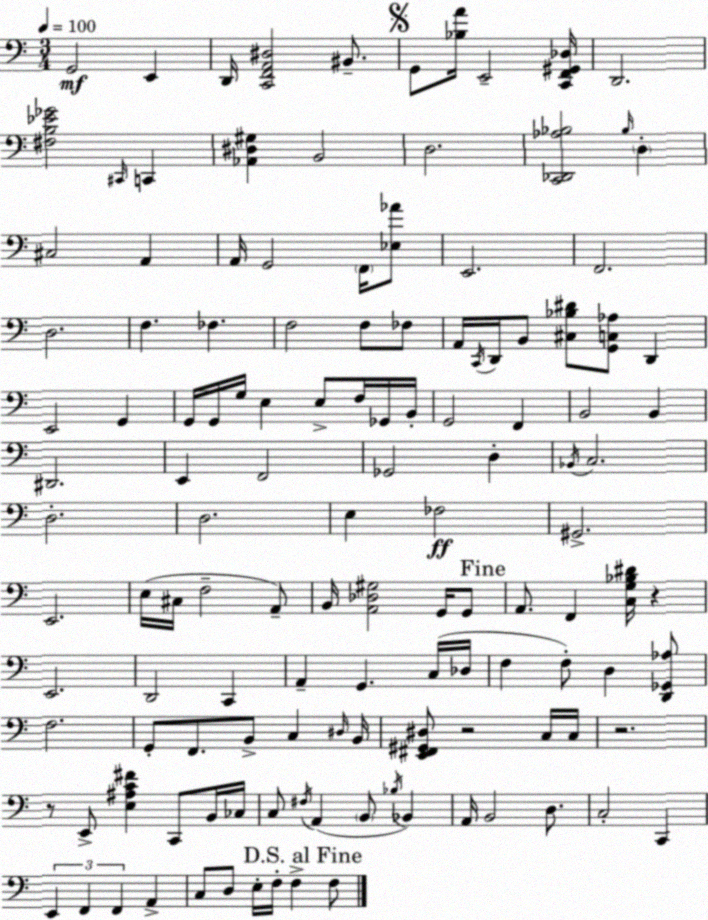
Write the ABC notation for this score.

X:1
T:
M:3/4
L:1/8
Q:1/4=100
K:C clef=bass
!mf!G,,4 E,,2 | D,,/2 [C,,F,,A,,^D,]4 !tenuto!^B,,3/2 !segno!| G,, [_B,A]/2 !tenuto!E,,4 [C,,F,,^G,,_D,]/2 | D,,6 |
[^F,B,_E_G]4 {^C,,/2} =C,,2 | [_A,,^D,^G,]2 B,,4 | D,6 | [C,,_D,,_A,_B,]4 {_B,/2} .=D,2 |
^C,4 A,,2 | A,,/2 G,,4 F,,/2 [_E,_A] | E,,6 | F,,6 |
D,6 | F,3 _F,3 | F,4 F, _F, | A,,/2 {/C,,/2} D,,/2 B,, [^C,_B,^D] [G,,=C,_A,] =D,,2 |
E,,4 G,,2 | G,,/2 G,,/2 G,/2 E,2 !accent!E, F,/2 _G,,/2 .B,,/2 | G,,4 F,,2 | B,,4 B,,2 |
^D,,6 | E,,2 F,,4 | _G,,4 .D,2 | {/_B,,/2} C,6 |
.D,6 | D,6 | E,2 !ff!_F,4 | !accent!^G,,6 |
E,,6 | (E,/2 ^C,/2 !tenuto!F,4 !tenuto!A,,) | B,,/2 [A,,_D,^G,]4 =G,,/2 =G,, "^Fine"| A,,3/2 F,,2 [C,G,_B,^D]/2 z2 |
E,,6 | D,,4 C,,2 | !tenuto!A,,2 G,,3 (C,/2 _D,/2 | F,2 .F,) D,2 [D,,_G,,_A,] |
F,6 | .G,, F,,3/2 !accent!B,, C,2 {^D,/2} B,,/2 | [E,,^F,,^G,,^D,] z4 C,/2 C,/2 | z6 |
z !accent!E,, [E,^A,C^F]2 C,, B,,/2 _C,/2 | C, {/^F,/2} (A,,2 B,, {/_B,/2} _B,,2) | A,,/2 B,,4 D,3/2 | .C,4 C,,2 |
(3E,,2 F,,2 F,,2 !accent!A,,2 | C, D, .E,/2 .F,/2 !accent!F,2 F, "^D.S. al Fine"|]